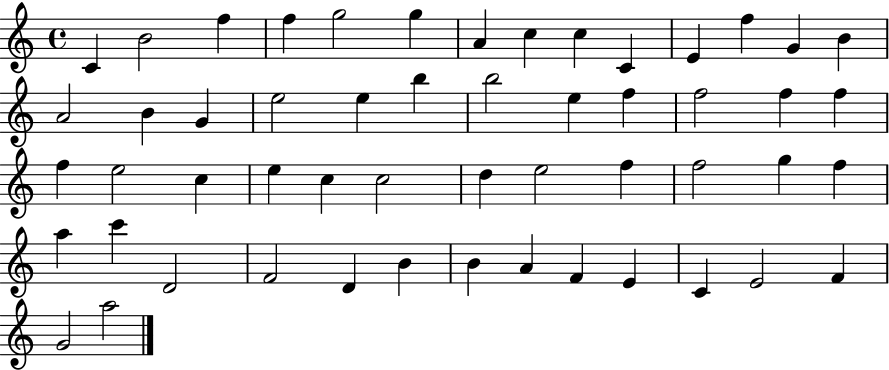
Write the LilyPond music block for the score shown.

{
  \clef treble
  \time 4/4
  \defaultTimeSignature
  \key c \major
  c'4 b'2 f''4 | f''4 g''2 g''4 | a'4 c''4 c''4 c'4 | e'4 f''4 g'4 b'4 | \break a'2 b'4 g'4 | e''2 e''4 b''4 | b''2 e''4 f''4 | f''2 f''4 f''4 | \break f''4 e''2 c''4 | e''4 c''4 c''2 | d''4 e''2 f''4 | f''2 g''4 f''4 | \break a''4 c'''4 d'2 | f'2 d'4 b'4 | b'4 a'4 f'4 e'4 | c'4 e'2 f'4 | \break g'2 a''2 | \bar "|."
}